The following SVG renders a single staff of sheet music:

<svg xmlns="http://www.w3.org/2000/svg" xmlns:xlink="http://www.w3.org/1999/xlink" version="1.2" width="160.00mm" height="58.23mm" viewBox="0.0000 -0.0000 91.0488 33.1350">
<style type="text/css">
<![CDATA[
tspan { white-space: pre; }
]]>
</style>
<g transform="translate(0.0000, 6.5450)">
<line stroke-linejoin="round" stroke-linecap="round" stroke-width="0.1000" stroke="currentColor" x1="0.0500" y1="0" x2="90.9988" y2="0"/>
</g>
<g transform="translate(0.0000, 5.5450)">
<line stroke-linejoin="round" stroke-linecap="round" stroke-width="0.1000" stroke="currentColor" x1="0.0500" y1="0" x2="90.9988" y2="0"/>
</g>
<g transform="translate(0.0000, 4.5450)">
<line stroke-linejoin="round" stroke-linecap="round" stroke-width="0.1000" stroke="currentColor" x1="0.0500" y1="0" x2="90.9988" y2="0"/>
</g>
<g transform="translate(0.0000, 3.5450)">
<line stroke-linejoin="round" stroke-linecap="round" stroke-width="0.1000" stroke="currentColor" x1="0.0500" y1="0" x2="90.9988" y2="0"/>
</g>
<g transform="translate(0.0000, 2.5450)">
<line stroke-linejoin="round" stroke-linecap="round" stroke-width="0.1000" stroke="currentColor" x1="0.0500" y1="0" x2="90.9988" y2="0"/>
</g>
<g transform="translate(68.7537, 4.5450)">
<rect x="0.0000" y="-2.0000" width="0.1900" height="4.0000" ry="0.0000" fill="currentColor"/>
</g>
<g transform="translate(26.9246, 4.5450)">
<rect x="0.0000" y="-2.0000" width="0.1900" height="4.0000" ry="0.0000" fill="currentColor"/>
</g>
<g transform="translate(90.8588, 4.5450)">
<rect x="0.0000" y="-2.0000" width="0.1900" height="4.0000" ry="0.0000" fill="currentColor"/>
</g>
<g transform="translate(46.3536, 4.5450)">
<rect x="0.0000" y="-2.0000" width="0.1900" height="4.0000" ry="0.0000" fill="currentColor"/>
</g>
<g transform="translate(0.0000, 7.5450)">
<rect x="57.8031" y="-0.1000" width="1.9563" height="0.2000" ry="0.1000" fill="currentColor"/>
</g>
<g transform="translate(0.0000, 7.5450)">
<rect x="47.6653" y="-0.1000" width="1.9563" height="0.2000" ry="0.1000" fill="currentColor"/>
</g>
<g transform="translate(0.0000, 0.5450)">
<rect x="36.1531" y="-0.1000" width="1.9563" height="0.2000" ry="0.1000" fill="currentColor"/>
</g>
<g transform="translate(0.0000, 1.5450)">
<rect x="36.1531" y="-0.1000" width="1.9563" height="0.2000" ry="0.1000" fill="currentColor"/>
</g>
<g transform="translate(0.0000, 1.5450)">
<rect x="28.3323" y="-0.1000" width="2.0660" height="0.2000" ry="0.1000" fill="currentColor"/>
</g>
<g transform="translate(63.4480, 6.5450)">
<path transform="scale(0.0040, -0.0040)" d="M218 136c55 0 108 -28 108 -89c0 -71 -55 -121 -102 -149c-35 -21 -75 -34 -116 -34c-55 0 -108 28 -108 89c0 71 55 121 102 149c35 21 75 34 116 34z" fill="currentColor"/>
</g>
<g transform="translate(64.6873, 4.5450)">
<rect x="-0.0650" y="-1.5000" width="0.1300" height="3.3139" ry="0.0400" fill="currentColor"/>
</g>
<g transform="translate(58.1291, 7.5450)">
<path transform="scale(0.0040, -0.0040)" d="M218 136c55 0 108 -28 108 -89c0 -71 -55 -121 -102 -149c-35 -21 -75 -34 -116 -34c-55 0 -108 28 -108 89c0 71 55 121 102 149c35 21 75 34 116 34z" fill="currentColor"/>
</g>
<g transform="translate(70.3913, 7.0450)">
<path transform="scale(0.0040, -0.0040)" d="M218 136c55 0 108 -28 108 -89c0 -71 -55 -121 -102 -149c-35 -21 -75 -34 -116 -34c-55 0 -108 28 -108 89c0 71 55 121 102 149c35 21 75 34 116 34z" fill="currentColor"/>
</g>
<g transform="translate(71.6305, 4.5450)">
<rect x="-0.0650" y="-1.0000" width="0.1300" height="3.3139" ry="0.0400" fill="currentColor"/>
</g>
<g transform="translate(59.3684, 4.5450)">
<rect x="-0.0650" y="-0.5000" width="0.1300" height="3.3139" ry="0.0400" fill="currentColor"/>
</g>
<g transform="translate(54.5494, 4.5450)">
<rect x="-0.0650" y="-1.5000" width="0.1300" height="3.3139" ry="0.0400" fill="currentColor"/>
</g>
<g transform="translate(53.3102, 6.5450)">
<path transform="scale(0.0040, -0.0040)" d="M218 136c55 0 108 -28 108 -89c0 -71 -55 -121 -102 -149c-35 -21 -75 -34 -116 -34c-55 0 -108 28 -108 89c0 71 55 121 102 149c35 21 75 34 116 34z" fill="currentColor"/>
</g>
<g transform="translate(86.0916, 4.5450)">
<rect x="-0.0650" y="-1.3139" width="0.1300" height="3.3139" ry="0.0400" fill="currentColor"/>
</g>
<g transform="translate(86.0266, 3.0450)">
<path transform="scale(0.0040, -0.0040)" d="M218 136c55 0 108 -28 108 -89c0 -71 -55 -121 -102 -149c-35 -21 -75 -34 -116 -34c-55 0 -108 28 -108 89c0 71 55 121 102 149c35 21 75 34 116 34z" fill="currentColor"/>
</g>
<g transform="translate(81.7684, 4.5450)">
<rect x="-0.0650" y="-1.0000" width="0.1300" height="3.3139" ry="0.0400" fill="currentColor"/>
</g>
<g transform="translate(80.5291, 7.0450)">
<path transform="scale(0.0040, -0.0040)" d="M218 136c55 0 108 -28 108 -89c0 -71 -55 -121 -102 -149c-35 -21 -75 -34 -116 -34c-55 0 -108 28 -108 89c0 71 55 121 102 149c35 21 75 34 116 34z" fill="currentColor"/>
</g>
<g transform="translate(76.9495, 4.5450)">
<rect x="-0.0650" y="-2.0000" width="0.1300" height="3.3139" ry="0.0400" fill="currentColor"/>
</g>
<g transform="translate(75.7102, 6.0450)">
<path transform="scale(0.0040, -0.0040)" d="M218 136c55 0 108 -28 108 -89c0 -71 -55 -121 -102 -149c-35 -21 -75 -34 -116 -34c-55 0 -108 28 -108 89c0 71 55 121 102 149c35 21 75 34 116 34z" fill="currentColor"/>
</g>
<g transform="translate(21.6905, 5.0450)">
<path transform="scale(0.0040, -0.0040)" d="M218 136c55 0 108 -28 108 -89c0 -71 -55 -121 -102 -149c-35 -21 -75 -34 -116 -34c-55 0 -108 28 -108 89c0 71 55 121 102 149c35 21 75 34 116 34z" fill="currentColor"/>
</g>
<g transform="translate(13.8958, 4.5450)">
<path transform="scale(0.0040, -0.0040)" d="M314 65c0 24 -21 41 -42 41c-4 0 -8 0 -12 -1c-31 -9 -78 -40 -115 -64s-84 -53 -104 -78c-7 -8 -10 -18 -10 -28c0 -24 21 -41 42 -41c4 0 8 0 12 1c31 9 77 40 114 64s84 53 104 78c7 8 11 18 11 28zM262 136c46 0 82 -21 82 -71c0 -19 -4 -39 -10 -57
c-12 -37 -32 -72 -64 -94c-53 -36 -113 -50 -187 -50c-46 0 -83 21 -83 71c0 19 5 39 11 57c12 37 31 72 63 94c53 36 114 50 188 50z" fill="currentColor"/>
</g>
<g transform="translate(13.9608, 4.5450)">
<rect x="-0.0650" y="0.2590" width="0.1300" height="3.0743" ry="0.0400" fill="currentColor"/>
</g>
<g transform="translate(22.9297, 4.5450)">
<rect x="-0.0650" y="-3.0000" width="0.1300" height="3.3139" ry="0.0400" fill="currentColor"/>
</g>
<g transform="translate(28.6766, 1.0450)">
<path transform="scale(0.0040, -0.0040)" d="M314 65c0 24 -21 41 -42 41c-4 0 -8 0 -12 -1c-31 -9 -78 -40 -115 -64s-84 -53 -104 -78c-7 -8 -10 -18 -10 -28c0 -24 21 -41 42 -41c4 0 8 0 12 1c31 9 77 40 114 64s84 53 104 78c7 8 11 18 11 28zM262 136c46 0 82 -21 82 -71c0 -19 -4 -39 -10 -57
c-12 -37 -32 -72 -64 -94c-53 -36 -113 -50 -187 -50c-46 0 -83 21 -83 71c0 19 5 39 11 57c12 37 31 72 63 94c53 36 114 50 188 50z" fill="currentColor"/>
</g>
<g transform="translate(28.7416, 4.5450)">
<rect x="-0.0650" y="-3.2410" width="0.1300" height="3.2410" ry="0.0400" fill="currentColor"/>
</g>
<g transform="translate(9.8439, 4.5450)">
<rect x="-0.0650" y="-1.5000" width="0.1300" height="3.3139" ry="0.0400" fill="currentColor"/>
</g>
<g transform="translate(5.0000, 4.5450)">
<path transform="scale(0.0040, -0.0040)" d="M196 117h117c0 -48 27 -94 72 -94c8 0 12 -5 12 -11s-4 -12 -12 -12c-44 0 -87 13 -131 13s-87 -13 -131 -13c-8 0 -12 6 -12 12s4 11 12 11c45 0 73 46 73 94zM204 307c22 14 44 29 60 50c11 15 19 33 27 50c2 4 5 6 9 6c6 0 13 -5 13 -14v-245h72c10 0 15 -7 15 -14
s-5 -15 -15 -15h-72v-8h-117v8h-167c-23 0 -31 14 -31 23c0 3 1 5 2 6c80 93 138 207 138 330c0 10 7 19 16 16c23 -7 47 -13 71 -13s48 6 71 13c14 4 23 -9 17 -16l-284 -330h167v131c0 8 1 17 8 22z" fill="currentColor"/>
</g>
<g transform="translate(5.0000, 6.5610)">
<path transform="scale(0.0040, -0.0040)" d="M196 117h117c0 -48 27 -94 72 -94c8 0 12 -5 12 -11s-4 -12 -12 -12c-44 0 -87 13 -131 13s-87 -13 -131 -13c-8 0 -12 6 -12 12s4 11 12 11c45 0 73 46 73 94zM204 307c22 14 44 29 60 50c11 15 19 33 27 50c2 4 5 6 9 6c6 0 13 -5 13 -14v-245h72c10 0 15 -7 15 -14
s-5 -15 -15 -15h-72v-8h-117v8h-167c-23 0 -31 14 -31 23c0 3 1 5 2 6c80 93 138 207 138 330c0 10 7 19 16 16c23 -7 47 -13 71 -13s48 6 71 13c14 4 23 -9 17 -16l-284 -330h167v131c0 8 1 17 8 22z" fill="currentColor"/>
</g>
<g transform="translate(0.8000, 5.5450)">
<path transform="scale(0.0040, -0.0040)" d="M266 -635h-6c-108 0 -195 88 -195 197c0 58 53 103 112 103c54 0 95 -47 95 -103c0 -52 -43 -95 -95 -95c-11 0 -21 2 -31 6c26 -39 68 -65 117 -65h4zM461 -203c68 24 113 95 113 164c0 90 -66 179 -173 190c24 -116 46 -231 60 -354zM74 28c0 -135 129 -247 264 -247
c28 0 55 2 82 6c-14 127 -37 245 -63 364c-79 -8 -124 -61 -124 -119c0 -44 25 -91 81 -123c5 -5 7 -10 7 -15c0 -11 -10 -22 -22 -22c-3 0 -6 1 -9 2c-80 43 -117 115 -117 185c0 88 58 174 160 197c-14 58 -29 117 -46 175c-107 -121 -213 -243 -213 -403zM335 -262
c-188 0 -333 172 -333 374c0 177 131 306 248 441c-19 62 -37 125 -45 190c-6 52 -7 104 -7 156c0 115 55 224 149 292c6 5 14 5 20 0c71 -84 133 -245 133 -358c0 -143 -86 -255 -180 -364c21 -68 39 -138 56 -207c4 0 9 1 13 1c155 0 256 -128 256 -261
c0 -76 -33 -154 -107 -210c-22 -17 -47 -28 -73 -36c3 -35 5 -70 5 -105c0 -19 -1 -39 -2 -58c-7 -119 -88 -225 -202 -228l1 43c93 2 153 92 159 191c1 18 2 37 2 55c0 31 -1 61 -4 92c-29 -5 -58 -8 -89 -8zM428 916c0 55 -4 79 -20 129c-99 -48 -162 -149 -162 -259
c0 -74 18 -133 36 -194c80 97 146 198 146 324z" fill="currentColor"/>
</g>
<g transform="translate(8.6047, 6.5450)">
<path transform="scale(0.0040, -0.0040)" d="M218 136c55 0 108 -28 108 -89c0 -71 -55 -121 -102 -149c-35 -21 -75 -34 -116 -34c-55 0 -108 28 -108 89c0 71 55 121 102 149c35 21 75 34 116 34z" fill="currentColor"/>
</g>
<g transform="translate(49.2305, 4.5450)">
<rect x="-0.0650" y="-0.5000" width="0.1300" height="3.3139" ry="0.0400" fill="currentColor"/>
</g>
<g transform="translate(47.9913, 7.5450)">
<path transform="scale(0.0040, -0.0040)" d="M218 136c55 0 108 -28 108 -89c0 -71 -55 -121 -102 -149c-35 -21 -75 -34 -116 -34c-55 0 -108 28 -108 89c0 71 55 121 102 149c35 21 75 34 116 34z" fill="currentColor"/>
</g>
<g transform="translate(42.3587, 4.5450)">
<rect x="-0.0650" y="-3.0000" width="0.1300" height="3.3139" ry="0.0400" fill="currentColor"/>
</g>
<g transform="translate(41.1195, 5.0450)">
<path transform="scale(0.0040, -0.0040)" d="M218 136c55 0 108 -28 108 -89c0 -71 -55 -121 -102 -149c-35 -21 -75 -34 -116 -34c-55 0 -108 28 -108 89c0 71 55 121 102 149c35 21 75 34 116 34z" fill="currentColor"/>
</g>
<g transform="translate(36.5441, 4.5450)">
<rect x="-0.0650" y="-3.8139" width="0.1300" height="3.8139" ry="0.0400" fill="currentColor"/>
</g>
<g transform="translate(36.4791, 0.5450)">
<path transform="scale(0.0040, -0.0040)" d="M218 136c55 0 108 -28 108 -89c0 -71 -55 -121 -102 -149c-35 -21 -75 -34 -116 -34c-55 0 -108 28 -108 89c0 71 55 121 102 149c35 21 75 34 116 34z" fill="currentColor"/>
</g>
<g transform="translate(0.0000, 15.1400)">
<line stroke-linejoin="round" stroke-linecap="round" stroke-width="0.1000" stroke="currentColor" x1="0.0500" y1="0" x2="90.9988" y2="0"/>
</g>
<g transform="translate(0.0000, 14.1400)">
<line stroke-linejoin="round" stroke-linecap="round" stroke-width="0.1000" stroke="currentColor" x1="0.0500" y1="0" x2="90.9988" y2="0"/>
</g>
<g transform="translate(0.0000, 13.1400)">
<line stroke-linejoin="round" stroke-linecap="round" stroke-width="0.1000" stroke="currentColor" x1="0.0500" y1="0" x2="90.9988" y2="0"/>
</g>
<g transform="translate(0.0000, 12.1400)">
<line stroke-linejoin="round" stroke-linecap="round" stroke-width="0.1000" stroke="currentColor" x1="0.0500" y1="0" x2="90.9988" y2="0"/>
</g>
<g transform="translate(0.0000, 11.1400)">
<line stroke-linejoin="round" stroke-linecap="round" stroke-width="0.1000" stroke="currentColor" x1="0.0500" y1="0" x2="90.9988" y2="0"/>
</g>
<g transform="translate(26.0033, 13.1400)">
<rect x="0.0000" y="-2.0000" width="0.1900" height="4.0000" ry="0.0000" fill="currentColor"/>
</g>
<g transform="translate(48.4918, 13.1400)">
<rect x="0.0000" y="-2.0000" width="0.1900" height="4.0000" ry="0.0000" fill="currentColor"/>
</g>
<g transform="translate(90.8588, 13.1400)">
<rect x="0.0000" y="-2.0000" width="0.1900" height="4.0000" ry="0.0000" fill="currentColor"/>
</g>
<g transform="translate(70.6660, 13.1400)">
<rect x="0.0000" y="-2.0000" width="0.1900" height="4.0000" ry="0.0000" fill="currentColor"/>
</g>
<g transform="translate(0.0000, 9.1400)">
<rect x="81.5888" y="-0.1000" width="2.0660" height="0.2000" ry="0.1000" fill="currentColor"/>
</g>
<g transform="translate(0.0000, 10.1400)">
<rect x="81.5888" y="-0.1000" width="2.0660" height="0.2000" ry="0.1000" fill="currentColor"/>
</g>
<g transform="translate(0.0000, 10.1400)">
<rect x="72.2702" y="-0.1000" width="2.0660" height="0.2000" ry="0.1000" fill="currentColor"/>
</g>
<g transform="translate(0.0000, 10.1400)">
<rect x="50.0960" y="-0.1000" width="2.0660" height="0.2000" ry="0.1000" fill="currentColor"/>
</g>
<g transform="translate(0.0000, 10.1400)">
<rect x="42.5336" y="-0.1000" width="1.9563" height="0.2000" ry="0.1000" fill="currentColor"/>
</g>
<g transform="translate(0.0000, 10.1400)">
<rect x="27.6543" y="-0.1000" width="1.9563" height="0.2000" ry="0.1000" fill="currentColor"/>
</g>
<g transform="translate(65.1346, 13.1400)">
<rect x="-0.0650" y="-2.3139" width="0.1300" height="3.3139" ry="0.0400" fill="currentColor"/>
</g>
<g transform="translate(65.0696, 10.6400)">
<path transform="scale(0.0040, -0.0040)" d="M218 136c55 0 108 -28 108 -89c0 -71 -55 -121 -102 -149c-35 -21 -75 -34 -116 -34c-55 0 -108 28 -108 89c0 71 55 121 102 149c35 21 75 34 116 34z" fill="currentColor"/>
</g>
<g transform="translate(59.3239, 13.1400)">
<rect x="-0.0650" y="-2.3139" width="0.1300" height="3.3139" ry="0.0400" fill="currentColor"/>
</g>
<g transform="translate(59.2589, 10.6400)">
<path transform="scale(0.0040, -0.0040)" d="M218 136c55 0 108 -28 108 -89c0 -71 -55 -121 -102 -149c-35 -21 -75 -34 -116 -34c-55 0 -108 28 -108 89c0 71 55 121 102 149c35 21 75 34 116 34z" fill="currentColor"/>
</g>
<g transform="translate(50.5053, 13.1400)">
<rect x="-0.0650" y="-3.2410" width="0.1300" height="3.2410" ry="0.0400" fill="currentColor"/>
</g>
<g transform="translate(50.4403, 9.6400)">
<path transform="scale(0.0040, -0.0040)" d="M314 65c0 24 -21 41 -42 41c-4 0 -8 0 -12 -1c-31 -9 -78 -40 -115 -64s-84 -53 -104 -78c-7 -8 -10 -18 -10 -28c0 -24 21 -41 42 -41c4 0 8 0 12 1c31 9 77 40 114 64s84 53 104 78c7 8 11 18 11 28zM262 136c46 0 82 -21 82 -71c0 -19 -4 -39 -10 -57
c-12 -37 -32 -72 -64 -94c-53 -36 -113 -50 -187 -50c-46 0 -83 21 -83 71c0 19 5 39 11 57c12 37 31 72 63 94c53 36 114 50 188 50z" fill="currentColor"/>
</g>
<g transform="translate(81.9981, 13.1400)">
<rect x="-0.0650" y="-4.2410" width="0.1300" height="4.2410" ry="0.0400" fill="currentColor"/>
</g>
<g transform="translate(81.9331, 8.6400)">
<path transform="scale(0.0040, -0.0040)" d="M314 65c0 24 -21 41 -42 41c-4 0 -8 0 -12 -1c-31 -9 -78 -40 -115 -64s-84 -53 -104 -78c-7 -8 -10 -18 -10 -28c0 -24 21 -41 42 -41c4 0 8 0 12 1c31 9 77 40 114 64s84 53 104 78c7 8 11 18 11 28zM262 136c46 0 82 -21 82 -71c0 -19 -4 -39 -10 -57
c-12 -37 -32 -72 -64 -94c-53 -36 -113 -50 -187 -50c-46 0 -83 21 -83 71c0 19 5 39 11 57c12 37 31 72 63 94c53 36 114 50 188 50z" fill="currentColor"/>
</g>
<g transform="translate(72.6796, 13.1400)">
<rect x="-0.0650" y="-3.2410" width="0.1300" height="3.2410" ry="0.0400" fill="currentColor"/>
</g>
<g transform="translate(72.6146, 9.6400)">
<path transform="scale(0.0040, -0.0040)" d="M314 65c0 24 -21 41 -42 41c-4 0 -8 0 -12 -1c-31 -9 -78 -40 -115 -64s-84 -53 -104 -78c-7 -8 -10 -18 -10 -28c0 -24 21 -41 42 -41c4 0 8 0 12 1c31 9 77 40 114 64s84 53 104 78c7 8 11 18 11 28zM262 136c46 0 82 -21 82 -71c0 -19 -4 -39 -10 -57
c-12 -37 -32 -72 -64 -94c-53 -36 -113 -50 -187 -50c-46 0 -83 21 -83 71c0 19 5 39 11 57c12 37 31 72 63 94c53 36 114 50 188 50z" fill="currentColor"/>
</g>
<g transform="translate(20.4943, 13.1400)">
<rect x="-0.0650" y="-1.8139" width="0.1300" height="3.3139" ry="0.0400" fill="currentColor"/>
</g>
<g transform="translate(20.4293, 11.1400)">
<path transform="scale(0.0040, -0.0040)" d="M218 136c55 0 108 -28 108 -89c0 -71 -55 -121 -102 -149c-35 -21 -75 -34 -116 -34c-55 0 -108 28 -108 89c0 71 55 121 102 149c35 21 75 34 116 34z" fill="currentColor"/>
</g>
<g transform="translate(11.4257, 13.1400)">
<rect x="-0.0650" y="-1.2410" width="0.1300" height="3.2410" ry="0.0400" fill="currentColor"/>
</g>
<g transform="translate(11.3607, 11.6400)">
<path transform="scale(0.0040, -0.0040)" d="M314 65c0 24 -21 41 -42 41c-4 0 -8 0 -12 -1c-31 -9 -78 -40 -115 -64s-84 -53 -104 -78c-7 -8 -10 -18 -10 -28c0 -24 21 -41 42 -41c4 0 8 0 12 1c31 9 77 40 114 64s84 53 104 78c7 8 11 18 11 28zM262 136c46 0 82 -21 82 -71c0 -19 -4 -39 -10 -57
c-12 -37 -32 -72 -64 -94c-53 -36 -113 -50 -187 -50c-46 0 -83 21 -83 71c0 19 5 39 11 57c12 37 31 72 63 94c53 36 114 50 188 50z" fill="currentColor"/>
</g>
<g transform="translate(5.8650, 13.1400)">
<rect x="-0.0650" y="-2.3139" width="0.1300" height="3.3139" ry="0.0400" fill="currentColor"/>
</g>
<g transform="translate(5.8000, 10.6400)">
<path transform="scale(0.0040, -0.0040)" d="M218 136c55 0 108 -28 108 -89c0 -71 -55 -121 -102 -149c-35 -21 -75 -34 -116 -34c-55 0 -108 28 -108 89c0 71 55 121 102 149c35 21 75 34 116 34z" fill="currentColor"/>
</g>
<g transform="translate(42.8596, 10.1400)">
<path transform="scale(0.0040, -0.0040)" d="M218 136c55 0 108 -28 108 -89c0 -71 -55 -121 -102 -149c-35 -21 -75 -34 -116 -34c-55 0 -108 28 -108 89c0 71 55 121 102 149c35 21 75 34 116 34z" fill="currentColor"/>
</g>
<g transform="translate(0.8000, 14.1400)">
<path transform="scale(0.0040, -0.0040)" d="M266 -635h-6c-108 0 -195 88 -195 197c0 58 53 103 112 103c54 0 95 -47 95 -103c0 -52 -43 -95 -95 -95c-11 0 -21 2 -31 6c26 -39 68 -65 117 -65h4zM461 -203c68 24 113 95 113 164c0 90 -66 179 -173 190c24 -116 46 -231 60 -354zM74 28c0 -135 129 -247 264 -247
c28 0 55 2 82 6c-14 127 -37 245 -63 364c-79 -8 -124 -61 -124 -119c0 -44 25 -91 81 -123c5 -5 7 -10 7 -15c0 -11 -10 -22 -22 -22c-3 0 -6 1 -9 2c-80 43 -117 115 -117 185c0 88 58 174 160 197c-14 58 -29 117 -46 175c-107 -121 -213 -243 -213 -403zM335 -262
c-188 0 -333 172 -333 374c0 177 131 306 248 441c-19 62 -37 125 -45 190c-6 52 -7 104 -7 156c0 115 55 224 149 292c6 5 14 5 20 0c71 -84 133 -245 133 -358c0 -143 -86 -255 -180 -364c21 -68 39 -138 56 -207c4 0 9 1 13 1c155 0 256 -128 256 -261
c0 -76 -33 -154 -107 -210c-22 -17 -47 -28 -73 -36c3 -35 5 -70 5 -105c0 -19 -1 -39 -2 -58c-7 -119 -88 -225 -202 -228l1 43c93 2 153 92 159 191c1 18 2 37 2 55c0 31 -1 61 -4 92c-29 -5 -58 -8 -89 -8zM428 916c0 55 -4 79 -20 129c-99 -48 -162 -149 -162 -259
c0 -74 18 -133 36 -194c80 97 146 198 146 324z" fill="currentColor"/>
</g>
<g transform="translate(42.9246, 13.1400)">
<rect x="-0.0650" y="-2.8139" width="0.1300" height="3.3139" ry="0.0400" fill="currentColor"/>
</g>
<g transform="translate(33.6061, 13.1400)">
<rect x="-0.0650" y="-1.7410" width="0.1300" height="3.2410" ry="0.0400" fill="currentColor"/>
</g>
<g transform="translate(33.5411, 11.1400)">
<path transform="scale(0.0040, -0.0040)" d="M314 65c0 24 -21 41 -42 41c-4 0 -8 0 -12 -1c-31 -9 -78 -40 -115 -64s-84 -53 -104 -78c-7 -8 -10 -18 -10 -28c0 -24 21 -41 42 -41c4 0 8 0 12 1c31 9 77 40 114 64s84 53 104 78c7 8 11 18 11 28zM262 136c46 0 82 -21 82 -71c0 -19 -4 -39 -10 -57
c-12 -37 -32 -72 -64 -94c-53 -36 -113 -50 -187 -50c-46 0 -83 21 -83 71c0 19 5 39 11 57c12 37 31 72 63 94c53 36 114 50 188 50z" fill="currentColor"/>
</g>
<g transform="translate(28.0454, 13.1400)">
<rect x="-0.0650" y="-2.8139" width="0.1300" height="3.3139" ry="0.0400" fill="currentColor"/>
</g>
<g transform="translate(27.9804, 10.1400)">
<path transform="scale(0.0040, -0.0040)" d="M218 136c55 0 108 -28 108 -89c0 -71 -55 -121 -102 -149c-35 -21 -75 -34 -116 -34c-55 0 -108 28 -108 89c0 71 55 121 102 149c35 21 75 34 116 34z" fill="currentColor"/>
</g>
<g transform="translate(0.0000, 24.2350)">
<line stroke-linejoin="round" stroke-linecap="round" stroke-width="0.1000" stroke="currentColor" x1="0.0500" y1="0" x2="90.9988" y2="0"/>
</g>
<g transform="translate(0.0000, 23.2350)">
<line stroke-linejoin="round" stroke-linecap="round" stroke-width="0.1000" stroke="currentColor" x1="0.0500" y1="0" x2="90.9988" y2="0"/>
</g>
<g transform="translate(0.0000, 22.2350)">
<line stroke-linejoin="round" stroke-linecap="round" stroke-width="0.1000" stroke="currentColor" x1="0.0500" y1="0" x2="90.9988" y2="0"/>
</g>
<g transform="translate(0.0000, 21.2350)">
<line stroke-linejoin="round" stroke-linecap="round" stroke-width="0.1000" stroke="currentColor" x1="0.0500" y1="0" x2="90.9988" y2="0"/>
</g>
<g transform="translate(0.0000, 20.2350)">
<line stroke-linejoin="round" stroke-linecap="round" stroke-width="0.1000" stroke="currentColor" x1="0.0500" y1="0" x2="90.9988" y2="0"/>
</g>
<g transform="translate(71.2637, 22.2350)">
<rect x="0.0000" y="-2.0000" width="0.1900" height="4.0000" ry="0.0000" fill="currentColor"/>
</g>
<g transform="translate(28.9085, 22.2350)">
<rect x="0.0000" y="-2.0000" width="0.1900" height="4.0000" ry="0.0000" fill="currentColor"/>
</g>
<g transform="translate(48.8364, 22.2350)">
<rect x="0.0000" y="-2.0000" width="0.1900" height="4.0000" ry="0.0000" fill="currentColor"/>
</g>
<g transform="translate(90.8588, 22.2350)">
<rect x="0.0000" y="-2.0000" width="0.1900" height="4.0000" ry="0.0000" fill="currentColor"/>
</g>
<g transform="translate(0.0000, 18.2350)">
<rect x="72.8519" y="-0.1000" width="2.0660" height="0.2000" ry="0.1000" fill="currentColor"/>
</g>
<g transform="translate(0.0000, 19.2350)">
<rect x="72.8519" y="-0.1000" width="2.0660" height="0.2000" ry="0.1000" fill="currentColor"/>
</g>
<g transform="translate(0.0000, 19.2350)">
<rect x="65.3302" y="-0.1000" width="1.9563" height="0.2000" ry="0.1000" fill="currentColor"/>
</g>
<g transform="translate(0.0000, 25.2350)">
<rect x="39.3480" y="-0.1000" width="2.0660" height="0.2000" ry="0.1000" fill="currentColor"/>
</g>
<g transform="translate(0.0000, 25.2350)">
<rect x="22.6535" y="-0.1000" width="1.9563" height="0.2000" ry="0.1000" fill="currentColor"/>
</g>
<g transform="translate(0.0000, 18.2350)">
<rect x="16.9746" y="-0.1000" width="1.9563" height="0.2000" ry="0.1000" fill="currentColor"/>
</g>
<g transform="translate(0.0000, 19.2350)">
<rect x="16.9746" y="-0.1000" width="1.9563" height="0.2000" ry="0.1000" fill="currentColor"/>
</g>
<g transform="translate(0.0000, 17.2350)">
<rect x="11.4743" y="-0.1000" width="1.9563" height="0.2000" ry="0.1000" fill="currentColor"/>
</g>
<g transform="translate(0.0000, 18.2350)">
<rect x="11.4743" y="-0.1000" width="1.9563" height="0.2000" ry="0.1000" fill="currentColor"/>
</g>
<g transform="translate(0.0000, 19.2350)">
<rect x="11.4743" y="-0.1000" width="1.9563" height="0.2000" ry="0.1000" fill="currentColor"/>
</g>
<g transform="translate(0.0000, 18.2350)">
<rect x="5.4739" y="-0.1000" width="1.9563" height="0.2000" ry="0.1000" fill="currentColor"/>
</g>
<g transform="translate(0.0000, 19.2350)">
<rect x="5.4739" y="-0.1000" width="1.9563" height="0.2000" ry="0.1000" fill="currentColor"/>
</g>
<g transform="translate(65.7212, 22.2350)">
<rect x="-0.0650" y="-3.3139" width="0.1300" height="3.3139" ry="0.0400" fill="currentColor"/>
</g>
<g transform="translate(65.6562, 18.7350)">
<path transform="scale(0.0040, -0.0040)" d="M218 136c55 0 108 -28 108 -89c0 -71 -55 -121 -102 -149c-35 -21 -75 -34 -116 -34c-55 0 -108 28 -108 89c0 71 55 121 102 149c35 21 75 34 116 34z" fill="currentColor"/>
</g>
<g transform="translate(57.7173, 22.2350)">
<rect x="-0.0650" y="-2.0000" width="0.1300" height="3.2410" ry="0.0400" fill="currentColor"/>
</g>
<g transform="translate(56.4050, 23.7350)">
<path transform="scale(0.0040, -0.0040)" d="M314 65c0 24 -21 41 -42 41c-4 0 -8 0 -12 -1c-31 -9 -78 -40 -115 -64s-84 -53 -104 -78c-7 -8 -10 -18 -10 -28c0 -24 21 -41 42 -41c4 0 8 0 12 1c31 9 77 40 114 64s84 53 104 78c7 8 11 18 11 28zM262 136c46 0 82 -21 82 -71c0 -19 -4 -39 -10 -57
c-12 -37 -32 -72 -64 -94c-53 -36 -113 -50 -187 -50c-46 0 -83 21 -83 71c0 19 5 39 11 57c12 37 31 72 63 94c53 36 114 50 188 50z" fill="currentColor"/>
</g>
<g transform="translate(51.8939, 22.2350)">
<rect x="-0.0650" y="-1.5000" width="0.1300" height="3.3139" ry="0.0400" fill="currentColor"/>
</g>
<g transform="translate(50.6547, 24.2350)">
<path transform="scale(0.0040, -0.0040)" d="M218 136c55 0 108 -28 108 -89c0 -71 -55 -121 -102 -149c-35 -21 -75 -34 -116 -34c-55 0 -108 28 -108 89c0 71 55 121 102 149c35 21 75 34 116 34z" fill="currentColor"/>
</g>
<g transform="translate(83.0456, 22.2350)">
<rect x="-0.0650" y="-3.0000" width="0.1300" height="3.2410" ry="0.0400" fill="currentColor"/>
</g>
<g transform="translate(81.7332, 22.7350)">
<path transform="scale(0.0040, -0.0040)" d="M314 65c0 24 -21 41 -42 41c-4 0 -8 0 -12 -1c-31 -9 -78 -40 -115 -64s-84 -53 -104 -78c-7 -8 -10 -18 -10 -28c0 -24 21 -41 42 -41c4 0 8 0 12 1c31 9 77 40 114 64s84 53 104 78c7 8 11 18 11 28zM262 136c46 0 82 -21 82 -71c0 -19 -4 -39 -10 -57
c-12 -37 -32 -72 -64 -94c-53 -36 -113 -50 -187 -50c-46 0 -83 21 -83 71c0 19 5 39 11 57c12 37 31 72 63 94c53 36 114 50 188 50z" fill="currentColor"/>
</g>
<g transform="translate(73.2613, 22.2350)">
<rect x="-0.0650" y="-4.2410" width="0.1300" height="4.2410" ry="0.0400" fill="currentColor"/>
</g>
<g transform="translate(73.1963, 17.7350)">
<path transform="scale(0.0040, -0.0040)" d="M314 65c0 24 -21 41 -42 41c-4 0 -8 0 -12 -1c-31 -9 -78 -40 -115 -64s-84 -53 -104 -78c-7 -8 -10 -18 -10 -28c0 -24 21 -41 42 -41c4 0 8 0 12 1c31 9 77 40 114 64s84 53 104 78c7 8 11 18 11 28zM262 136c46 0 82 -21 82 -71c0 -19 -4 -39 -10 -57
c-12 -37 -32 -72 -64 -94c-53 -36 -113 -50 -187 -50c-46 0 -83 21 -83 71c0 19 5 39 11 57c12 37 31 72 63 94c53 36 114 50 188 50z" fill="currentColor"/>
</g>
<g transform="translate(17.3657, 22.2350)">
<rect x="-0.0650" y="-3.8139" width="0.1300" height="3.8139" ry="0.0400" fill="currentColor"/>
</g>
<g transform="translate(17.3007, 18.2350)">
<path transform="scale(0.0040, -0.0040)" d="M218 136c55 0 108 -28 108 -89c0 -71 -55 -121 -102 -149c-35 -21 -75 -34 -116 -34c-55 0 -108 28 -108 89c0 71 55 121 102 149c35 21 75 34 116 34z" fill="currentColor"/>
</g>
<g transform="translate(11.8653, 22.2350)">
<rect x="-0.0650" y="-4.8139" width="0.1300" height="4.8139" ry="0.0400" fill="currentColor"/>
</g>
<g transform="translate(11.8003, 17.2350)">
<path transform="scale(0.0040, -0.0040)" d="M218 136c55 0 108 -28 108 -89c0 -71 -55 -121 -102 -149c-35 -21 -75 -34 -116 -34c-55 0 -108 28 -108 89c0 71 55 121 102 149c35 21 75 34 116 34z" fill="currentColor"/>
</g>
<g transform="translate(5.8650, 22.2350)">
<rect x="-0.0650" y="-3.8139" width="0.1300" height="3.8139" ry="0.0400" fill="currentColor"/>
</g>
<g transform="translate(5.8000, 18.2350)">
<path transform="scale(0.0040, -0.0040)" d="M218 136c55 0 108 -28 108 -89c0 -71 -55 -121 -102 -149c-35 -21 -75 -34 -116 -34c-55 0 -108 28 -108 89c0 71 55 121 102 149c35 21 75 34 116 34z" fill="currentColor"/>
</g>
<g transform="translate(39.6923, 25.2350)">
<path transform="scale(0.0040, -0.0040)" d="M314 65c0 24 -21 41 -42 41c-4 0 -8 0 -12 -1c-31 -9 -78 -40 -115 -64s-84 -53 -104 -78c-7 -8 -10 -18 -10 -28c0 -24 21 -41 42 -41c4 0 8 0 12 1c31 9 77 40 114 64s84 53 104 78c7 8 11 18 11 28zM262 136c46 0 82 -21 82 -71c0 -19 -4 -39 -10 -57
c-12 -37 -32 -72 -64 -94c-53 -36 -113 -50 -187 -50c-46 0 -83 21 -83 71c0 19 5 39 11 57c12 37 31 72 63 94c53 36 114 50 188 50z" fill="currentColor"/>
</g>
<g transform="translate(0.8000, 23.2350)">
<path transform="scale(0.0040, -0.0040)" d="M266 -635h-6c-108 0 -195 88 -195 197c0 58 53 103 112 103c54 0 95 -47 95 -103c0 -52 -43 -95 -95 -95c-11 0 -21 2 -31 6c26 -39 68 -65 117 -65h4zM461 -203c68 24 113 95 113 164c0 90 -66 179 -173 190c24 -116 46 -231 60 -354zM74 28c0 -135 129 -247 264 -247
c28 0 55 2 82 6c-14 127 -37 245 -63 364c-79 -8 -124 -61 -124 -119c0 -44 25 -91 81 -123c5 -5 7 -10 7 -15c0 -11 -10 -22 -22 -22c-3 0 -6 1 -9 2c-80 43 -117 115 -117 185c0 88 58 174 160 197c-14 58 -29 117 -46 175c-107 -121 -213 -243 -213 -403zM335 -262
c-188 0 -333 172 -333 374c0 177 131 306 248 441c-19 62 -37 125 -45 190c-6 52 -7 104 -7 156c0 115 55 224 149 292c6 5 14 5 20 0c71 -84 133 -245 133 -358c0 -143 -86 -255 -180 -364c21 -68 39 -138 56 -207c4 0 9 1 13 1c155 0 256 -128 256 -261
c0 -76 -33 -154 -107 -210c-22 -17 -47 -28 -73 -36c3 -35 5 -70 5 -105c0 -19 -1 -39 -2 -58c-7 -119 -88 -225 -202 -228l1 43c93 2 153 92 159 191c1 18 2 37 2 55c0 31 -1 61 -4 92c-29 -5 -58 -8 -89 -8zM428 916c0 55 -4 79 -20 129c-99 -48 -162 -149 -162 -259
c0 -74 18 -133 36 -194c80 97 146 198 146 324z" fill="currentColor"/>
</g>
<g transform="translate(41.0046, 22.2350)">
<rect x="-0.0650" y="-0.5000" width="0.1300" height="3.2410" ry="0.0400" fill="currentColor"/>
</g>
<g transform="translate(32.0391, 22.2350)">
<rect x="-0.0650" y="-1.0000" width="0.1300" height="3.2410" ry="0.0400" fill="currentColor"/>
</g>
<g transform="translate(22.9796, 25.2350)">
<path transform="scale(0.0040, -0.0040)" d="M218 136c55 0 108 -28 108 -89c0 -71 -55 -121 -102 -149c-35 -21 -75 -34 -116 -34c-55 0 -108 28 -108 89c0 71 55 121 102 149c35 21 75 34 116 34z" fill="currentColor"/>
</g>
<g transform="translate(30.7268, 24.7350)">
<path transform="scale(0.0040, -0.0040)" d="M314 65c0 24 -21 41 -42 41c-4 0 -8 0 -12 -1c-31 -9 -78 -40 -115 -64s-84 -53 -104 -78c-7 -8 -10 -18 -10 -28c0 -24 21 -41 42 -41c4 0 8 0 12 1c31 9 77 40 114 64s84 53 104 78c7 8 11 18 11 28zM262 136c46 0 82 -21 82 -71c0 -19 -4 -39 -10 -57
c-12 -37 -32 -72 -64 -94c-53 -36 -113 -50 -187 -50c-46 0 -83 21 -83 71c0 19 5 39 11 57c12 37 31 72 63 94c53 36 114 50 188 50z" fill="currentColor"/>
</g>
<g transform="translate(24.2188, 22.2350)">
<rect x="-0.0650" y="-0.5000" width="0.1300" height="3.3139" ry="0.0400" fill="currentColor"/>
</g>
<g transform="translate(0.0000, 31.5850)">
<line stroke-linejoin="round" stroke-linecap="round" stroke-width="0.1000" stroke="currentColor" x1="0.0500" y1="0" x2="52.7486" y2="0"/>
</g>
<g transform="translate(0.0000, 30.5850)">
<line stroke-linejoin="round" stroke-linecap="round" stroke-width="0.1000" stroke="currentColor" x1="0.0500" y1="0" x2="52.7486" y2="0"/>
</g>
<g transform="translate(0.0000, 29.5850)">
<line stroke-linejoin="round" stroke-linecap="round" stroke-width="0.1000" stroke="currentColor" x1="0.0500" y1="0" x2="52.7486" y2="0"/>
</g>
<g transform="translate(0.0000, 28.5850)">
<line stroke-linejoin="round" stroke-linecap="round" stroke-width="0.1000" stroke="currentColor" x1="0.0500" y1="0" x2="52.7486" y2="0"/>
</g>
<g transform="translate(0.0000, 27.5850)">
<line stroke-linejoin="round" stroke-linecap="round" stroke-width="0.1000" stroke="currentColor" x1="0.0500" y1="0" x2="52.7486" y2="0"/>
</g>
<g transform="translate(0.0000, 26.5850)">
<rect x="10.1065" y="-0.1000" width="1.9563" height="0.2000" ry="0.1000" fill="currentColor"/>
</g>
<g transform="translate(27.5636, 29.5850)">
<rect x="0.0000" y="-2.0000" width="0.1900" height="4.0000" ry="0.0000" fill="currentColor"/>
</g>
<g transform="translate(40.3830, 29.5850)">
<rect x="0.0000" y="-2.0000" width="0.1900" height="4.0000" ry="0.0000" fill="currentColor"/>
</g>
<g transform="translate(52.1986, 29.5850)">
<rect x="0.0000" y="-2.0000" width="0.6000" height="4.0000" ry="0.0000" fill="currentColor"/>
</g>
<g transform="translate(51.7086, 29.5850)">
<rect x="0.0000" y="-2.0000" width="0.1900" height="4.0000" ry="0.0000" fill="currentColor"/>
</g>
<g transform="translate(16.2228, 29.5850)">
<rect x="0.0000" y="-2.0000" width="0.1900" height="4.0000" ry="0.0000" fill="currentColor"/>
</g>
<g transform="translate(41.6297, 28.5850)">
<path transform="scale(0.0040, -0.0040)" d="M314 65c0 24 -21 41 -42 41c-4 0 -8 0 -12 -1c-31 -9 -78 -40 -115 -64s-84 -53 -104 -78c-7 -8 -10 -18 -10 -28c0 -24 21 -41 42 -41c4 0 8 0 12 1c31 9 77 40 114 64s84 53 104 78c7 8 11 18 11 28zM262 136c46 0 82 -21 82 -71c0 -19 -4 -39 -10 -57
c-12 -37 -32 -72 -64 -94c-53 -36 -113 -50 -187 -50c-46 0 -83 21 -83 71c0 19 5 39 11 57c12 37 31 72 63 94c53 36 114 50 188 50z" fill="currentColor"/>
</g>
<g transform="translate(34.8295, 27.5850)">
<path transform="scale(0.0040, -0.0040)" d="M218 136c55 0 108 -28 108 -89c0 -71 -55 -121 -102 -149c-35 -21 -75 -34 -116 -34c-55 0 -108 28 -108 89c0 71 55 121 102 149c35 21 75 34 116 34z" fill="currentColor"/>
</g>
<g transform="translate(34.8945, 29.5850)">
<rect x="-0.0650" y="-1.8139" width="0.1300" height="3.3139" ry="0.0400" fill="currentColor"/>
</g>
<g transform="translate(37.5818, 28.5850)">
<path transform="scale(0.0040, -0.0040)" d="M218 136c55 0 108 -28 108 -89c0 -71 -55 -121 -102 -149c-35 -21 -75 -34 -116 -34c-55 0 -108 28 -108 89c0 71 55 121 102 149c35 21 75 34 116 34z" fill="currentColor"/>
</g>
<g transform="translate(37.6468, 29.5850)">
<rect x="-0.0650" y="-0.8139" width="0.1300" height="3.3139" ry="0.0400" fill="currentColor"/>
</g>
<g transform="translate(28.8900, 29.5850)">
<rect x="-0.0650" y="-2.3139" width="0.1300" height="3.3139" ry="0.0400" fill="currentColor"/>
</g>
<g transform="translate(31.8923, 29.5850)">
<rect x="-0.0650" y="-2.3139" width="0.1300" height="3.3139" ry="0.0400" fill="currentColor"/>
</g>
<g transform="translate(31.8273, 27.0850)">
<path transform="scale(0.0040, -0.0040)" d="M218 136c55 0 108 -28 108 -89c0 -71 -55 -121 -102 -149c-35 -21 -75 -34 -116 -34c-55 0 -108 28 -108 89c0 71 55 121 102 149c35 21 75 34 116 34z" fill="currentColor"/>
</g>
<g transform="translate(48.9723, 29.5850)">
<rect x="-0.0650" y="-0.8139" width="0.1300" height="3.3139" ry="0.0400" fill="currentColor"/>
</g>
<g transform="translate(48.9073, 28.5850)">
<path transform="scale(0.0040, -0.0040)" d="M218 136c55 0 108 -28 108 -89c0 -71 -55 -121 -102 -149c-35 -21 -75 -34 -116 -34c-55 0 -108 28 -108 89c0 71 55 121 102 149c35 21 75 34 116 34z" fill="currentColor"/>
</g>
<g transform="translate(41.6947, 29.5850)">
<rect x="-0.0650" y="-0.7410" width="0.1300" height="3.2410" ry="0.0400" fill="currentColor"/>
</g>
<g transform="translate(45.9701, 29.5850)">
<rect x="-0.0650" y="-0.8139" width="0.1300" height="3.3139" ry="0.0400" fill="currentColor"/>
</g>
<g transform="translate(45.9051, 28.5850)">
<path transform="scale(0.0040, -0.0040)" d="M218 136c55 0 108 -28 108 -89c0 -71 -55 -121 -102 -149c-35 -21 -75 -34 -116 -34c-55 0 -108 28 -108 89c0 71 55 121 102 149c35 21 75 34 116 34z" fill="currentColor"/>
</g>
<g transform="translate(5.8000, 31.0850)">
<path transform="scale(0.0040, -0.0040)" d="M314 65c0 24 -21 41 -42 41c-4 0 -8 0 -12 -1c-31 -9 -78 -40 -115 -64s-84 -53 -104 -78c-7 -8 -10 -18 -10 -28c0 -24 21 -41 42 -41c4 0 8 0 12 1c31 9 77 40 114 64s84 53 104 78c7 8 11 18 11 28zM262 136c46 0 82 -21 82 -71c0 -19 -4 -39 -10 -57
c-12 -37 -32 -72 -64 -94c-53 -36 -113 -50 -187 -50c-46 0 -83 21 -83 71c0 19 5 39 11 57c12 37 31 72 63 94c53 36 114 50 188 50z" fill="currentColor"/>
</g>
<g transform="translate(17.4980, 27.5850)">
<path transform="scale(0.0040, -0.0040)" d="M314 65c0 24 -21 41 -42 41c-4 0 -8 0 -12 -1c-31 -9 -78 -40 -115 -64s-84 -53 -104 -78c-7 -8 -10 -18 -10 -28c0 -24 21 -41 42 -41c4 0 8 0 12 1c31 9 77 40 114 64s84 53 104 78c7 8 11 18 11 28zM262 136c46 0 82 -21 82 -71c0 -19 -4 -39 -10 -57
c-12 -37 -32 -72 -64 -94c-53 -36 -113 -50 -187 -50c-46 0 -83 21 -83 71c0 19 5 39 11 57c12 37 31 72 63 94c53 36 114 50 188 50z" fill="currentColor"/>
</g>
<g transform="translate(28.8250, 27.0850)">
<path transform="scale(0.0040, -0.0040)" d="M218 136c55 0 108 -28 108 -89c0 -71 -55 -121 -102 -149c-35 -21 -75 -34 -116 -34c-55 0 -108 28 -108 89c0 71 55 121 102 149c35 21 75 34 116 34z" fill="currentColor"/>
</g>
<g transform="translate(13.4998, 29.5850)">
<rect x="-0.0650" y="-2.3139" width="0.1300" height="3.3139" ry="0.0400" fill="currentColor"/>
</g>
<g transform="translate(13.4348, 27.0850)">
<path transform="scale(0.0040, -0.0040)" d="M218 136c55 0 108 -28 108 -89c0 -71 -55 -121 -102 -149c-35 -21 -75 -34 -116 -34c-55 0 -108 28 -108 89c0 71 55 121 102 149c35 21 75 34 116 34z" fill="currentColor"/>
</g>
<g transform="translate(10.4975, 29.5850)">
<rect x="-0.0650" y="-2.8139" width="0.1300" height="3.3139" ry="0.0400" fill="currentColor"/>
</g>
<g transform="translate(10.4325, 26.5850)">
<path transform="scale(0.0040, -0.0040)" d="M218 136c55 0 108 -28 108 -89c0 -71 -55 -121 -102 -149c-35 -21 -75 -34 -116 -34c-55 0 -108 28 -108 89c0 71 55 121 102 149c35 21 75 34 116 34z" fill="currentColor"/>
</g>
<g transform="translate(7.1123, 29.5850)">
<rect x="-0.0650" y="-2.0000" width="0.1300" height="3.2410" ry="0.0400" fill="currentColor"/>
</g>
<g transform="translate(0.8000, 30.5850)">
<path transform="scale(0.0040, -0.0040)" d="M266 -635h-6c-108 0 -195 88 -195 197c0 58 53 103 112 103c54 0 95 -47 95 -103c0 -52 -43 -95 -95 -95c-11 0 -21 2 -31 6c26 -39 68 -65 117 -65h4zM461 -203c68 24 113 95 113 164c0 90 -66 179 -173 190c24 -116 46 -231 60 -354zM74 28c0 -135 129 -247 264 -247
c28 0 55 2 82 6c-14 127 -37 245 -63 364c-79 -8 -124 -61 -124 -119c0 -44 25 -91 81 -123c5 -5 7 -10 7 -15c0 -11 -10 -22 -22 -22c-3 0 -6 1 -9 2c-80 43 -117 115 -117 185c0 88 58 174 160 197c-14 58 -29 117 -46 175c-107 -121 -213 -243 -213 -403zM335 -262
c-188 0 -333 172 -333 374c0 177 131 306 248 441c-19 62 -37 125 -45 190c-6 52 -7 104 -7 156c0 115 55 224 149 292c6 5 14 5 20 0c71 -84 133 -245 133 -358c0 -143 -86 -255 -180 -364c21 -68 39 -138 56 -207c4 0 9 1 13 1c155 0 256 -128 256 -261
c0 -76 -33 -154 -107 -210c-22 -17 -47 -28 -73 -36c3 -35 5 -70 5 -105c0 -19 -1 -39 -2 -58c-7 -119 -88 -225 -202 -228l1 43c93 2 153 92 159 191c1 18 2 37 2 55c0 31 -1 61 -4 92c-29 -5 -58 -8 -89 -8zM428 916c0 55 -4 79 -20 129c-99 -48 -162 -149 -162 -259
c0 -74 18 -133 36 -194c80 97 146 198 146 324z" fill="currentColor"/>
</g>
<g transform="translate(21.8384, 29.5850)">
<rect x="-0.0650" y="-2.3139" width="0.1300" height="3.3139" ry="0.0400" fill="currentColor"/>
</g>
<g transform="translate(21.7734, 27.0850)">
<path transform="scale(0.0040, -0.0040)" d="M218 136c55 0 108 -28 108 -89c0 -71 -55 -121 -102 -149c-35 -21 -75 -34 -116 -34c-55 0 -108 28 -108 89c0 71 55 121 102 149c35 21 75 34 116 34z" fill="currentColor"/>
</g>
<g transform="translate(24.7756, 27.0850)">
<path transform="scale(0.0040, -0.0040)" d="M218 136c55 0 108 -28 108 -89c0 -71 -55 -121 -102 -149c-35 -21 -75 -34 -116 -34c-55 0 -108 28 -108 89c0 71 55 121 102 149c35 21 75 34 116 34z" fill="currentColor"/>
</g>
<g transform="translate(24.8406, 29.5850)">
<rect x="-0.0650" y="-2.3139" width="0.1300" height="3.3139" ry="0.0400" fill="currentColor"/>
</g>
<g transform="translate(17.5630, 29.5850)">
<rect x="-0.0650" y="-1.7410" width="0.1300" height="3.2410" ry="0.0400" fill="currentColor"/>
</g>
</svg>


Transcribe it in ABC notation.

X:1
T:
M:4/4
L:1/8
K:C
E2 B4 A2 | b4 c'2 A2 | C2 E2 C2 E2 | D2 F2 D2 e2 |
g2 e4 f2 | a2 f4 a2 | b4 g2 g2 | b4 d'4 |
c'2 e'2 c'2 C2 | D4 C4 | E2 F4 b2 | d'4 A4 |
F4 a2 g2 | f4 g2 g2 | g2 g2 f2 d2 | d4 d2 d2 |]